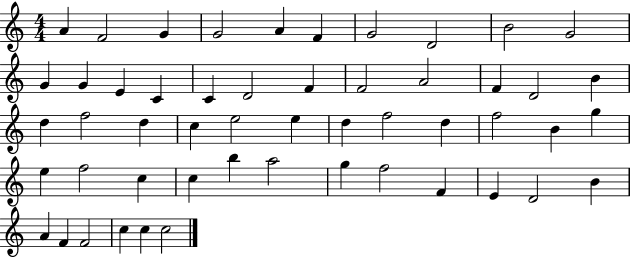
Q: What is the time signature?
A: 4/4